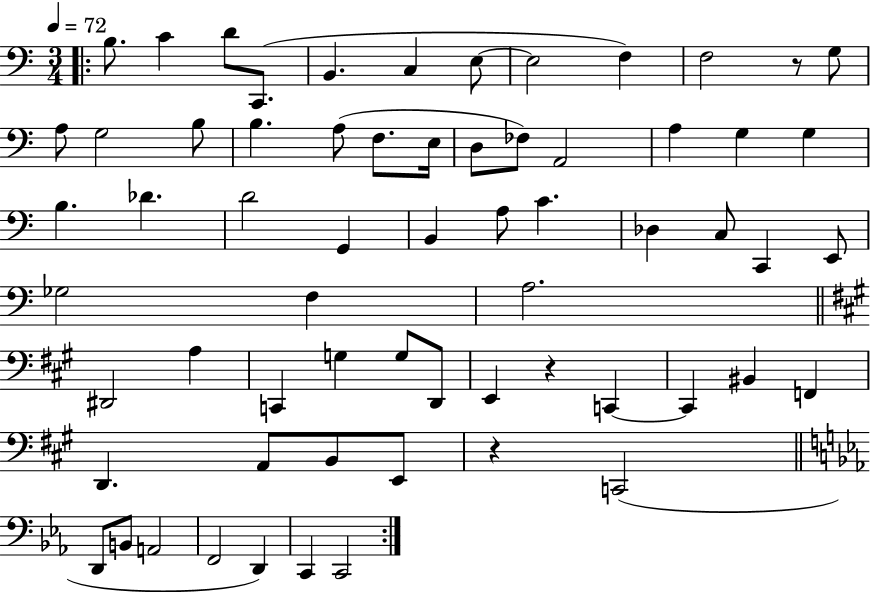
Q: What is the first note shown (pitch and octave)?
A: B3